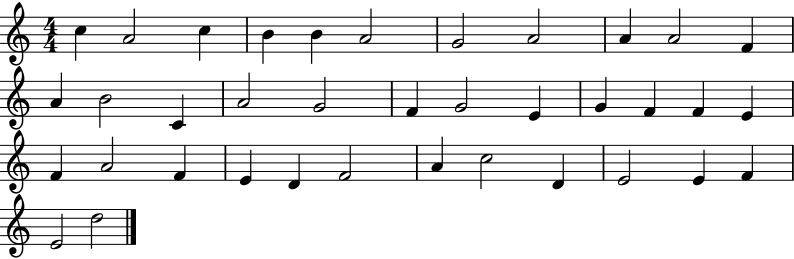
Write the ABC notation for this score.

X:1
T:
M:4/4
L:1/8
K:C
c2 A4 c2 | B2 B2 A4 | G4 A4 | A2 A4 F2 |
A2 B4 C2 | A4 G4 | F2 G4 E2 | G2 F2 F2 E2 |
F2 A4 F2 | E2 D2 F4 | A2 c4 D2 | E4 E2 F2 |
E4 d4 |]